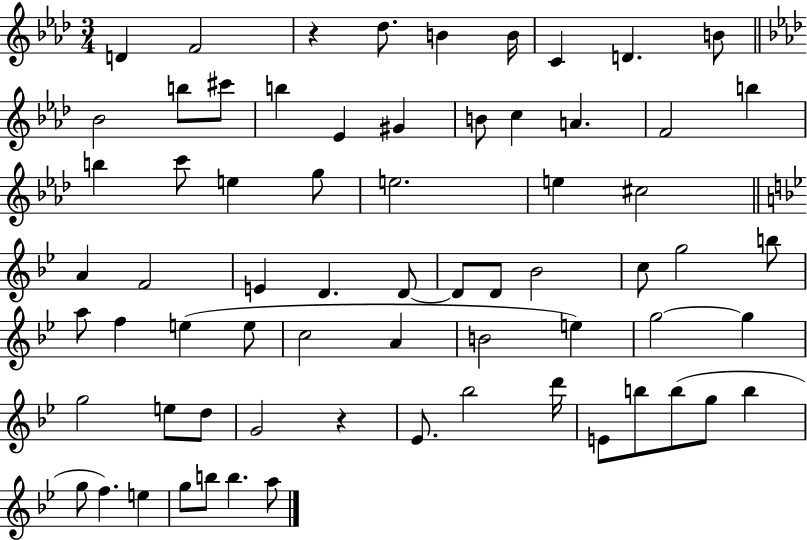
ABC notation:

X:1
T:
M:3/4
L:1/8
K:Ab
=D2 F4 | z2 d3/2 =B2 =B/2 | C2 =D3 =B ||
K:Ab
B4 =b ^c' | =b2 E2 ^G2 | =B c2 =A3 | F4 =b2 |
=b2 c' =e2 g | =e6 | =e2 ^c4 ||
K:Bb
A2 F4 | =E2 D3 D- | D D B4 | c g4 =b |
a f2 (=e2 =e | c4 A2 | =B4 =e2) | g4- g2 |
g4 =e d | G4 z2 | E3/2 b4 d'/2 | =E =b (=b g =b2 |
g f3) =e2 | g =b =b3 a |]